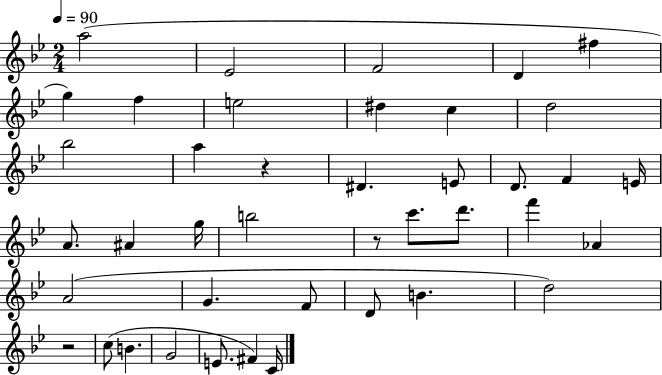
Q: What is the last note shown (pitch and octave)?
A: C4